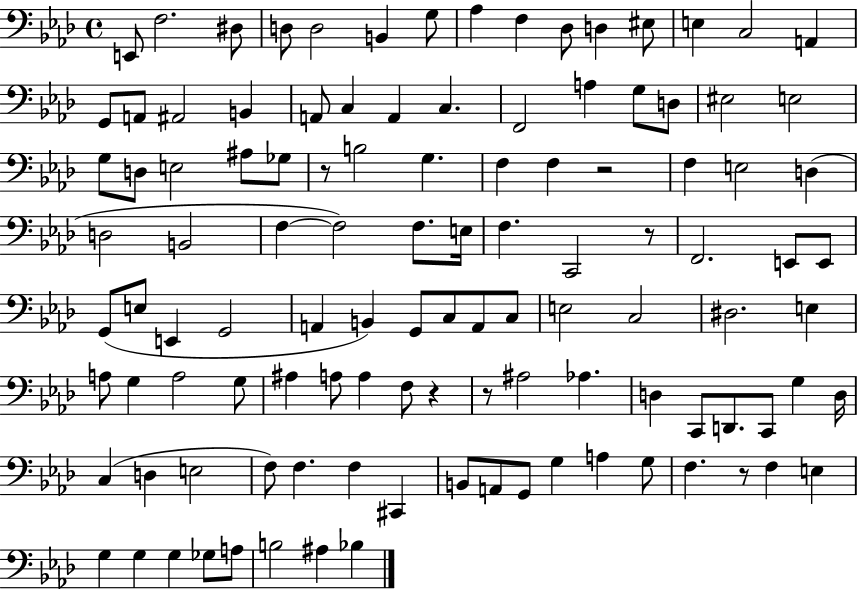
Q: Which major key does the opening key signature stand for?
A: Ab major